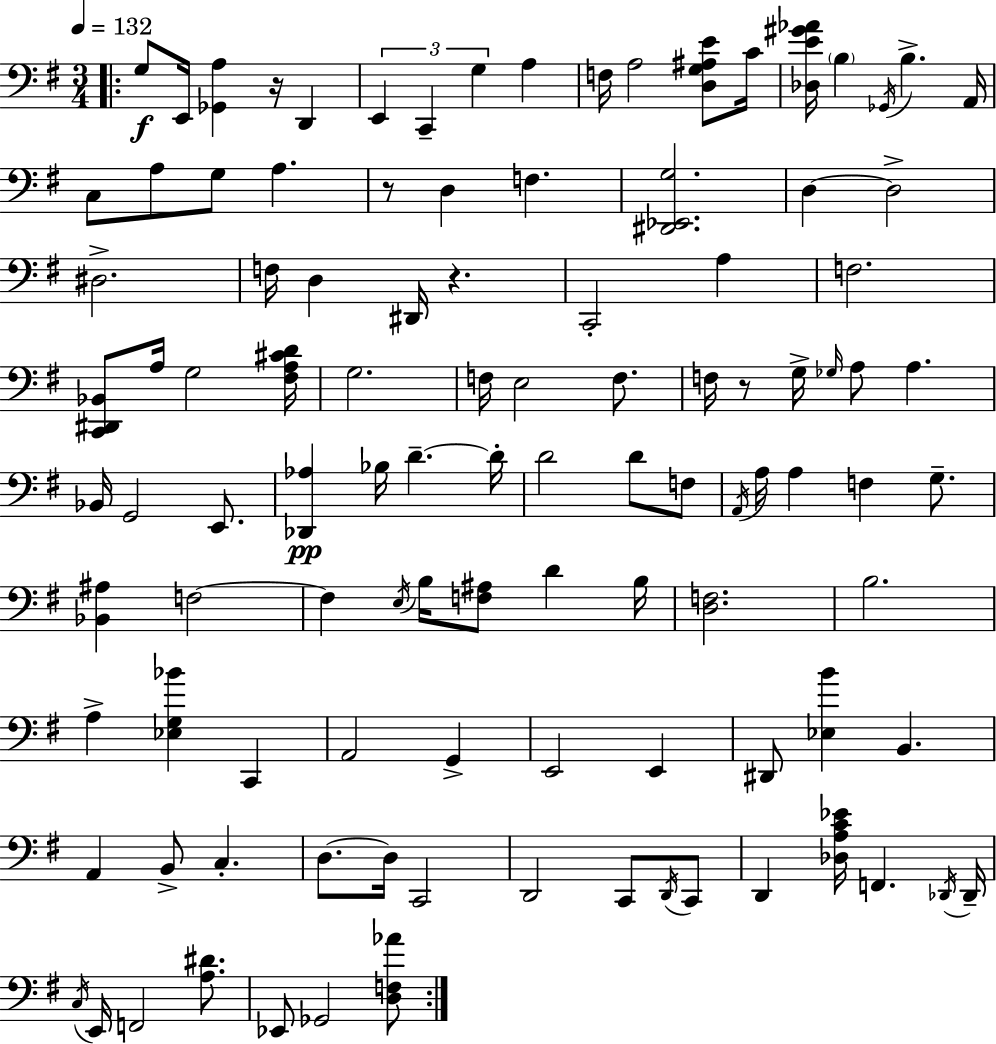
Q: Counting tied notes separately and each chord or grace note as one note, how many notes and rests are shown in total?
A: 107